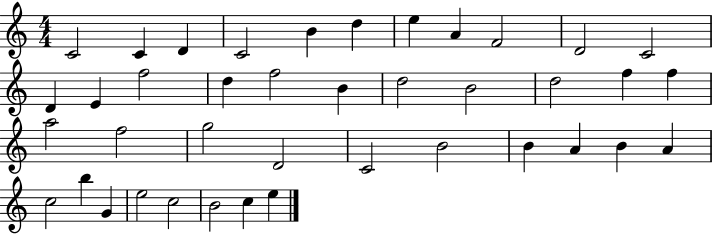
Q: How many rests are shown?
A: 0